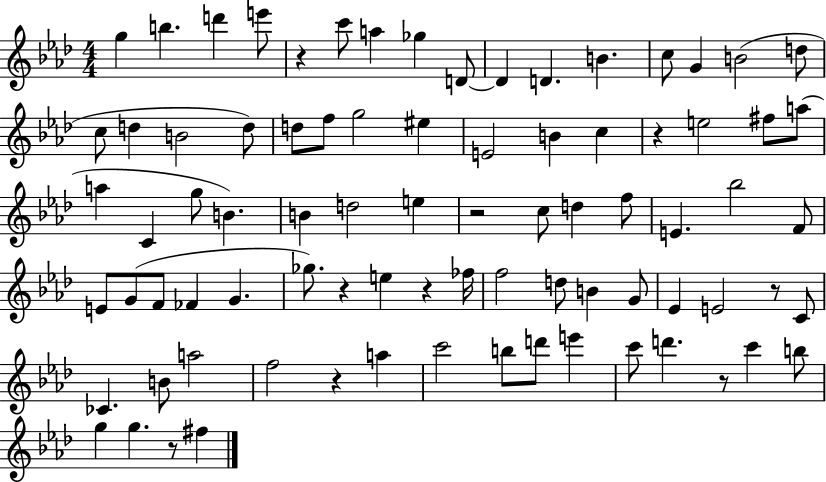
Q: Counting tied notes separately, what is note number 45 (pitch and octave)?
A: F4